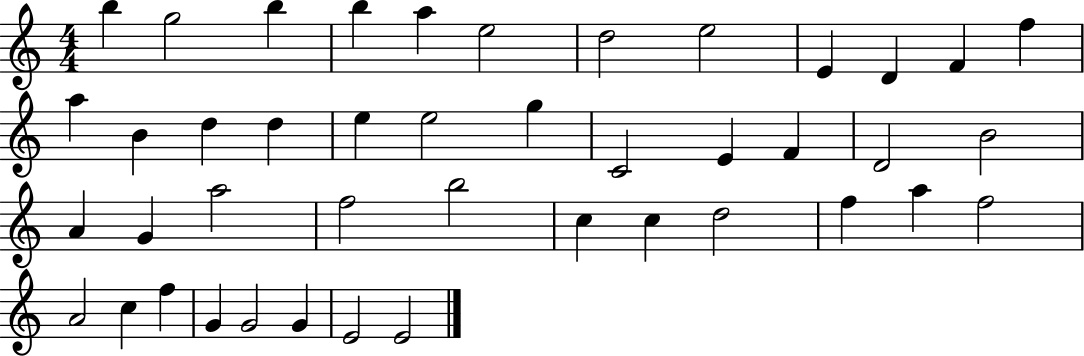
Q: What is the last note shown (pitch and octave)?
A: E4